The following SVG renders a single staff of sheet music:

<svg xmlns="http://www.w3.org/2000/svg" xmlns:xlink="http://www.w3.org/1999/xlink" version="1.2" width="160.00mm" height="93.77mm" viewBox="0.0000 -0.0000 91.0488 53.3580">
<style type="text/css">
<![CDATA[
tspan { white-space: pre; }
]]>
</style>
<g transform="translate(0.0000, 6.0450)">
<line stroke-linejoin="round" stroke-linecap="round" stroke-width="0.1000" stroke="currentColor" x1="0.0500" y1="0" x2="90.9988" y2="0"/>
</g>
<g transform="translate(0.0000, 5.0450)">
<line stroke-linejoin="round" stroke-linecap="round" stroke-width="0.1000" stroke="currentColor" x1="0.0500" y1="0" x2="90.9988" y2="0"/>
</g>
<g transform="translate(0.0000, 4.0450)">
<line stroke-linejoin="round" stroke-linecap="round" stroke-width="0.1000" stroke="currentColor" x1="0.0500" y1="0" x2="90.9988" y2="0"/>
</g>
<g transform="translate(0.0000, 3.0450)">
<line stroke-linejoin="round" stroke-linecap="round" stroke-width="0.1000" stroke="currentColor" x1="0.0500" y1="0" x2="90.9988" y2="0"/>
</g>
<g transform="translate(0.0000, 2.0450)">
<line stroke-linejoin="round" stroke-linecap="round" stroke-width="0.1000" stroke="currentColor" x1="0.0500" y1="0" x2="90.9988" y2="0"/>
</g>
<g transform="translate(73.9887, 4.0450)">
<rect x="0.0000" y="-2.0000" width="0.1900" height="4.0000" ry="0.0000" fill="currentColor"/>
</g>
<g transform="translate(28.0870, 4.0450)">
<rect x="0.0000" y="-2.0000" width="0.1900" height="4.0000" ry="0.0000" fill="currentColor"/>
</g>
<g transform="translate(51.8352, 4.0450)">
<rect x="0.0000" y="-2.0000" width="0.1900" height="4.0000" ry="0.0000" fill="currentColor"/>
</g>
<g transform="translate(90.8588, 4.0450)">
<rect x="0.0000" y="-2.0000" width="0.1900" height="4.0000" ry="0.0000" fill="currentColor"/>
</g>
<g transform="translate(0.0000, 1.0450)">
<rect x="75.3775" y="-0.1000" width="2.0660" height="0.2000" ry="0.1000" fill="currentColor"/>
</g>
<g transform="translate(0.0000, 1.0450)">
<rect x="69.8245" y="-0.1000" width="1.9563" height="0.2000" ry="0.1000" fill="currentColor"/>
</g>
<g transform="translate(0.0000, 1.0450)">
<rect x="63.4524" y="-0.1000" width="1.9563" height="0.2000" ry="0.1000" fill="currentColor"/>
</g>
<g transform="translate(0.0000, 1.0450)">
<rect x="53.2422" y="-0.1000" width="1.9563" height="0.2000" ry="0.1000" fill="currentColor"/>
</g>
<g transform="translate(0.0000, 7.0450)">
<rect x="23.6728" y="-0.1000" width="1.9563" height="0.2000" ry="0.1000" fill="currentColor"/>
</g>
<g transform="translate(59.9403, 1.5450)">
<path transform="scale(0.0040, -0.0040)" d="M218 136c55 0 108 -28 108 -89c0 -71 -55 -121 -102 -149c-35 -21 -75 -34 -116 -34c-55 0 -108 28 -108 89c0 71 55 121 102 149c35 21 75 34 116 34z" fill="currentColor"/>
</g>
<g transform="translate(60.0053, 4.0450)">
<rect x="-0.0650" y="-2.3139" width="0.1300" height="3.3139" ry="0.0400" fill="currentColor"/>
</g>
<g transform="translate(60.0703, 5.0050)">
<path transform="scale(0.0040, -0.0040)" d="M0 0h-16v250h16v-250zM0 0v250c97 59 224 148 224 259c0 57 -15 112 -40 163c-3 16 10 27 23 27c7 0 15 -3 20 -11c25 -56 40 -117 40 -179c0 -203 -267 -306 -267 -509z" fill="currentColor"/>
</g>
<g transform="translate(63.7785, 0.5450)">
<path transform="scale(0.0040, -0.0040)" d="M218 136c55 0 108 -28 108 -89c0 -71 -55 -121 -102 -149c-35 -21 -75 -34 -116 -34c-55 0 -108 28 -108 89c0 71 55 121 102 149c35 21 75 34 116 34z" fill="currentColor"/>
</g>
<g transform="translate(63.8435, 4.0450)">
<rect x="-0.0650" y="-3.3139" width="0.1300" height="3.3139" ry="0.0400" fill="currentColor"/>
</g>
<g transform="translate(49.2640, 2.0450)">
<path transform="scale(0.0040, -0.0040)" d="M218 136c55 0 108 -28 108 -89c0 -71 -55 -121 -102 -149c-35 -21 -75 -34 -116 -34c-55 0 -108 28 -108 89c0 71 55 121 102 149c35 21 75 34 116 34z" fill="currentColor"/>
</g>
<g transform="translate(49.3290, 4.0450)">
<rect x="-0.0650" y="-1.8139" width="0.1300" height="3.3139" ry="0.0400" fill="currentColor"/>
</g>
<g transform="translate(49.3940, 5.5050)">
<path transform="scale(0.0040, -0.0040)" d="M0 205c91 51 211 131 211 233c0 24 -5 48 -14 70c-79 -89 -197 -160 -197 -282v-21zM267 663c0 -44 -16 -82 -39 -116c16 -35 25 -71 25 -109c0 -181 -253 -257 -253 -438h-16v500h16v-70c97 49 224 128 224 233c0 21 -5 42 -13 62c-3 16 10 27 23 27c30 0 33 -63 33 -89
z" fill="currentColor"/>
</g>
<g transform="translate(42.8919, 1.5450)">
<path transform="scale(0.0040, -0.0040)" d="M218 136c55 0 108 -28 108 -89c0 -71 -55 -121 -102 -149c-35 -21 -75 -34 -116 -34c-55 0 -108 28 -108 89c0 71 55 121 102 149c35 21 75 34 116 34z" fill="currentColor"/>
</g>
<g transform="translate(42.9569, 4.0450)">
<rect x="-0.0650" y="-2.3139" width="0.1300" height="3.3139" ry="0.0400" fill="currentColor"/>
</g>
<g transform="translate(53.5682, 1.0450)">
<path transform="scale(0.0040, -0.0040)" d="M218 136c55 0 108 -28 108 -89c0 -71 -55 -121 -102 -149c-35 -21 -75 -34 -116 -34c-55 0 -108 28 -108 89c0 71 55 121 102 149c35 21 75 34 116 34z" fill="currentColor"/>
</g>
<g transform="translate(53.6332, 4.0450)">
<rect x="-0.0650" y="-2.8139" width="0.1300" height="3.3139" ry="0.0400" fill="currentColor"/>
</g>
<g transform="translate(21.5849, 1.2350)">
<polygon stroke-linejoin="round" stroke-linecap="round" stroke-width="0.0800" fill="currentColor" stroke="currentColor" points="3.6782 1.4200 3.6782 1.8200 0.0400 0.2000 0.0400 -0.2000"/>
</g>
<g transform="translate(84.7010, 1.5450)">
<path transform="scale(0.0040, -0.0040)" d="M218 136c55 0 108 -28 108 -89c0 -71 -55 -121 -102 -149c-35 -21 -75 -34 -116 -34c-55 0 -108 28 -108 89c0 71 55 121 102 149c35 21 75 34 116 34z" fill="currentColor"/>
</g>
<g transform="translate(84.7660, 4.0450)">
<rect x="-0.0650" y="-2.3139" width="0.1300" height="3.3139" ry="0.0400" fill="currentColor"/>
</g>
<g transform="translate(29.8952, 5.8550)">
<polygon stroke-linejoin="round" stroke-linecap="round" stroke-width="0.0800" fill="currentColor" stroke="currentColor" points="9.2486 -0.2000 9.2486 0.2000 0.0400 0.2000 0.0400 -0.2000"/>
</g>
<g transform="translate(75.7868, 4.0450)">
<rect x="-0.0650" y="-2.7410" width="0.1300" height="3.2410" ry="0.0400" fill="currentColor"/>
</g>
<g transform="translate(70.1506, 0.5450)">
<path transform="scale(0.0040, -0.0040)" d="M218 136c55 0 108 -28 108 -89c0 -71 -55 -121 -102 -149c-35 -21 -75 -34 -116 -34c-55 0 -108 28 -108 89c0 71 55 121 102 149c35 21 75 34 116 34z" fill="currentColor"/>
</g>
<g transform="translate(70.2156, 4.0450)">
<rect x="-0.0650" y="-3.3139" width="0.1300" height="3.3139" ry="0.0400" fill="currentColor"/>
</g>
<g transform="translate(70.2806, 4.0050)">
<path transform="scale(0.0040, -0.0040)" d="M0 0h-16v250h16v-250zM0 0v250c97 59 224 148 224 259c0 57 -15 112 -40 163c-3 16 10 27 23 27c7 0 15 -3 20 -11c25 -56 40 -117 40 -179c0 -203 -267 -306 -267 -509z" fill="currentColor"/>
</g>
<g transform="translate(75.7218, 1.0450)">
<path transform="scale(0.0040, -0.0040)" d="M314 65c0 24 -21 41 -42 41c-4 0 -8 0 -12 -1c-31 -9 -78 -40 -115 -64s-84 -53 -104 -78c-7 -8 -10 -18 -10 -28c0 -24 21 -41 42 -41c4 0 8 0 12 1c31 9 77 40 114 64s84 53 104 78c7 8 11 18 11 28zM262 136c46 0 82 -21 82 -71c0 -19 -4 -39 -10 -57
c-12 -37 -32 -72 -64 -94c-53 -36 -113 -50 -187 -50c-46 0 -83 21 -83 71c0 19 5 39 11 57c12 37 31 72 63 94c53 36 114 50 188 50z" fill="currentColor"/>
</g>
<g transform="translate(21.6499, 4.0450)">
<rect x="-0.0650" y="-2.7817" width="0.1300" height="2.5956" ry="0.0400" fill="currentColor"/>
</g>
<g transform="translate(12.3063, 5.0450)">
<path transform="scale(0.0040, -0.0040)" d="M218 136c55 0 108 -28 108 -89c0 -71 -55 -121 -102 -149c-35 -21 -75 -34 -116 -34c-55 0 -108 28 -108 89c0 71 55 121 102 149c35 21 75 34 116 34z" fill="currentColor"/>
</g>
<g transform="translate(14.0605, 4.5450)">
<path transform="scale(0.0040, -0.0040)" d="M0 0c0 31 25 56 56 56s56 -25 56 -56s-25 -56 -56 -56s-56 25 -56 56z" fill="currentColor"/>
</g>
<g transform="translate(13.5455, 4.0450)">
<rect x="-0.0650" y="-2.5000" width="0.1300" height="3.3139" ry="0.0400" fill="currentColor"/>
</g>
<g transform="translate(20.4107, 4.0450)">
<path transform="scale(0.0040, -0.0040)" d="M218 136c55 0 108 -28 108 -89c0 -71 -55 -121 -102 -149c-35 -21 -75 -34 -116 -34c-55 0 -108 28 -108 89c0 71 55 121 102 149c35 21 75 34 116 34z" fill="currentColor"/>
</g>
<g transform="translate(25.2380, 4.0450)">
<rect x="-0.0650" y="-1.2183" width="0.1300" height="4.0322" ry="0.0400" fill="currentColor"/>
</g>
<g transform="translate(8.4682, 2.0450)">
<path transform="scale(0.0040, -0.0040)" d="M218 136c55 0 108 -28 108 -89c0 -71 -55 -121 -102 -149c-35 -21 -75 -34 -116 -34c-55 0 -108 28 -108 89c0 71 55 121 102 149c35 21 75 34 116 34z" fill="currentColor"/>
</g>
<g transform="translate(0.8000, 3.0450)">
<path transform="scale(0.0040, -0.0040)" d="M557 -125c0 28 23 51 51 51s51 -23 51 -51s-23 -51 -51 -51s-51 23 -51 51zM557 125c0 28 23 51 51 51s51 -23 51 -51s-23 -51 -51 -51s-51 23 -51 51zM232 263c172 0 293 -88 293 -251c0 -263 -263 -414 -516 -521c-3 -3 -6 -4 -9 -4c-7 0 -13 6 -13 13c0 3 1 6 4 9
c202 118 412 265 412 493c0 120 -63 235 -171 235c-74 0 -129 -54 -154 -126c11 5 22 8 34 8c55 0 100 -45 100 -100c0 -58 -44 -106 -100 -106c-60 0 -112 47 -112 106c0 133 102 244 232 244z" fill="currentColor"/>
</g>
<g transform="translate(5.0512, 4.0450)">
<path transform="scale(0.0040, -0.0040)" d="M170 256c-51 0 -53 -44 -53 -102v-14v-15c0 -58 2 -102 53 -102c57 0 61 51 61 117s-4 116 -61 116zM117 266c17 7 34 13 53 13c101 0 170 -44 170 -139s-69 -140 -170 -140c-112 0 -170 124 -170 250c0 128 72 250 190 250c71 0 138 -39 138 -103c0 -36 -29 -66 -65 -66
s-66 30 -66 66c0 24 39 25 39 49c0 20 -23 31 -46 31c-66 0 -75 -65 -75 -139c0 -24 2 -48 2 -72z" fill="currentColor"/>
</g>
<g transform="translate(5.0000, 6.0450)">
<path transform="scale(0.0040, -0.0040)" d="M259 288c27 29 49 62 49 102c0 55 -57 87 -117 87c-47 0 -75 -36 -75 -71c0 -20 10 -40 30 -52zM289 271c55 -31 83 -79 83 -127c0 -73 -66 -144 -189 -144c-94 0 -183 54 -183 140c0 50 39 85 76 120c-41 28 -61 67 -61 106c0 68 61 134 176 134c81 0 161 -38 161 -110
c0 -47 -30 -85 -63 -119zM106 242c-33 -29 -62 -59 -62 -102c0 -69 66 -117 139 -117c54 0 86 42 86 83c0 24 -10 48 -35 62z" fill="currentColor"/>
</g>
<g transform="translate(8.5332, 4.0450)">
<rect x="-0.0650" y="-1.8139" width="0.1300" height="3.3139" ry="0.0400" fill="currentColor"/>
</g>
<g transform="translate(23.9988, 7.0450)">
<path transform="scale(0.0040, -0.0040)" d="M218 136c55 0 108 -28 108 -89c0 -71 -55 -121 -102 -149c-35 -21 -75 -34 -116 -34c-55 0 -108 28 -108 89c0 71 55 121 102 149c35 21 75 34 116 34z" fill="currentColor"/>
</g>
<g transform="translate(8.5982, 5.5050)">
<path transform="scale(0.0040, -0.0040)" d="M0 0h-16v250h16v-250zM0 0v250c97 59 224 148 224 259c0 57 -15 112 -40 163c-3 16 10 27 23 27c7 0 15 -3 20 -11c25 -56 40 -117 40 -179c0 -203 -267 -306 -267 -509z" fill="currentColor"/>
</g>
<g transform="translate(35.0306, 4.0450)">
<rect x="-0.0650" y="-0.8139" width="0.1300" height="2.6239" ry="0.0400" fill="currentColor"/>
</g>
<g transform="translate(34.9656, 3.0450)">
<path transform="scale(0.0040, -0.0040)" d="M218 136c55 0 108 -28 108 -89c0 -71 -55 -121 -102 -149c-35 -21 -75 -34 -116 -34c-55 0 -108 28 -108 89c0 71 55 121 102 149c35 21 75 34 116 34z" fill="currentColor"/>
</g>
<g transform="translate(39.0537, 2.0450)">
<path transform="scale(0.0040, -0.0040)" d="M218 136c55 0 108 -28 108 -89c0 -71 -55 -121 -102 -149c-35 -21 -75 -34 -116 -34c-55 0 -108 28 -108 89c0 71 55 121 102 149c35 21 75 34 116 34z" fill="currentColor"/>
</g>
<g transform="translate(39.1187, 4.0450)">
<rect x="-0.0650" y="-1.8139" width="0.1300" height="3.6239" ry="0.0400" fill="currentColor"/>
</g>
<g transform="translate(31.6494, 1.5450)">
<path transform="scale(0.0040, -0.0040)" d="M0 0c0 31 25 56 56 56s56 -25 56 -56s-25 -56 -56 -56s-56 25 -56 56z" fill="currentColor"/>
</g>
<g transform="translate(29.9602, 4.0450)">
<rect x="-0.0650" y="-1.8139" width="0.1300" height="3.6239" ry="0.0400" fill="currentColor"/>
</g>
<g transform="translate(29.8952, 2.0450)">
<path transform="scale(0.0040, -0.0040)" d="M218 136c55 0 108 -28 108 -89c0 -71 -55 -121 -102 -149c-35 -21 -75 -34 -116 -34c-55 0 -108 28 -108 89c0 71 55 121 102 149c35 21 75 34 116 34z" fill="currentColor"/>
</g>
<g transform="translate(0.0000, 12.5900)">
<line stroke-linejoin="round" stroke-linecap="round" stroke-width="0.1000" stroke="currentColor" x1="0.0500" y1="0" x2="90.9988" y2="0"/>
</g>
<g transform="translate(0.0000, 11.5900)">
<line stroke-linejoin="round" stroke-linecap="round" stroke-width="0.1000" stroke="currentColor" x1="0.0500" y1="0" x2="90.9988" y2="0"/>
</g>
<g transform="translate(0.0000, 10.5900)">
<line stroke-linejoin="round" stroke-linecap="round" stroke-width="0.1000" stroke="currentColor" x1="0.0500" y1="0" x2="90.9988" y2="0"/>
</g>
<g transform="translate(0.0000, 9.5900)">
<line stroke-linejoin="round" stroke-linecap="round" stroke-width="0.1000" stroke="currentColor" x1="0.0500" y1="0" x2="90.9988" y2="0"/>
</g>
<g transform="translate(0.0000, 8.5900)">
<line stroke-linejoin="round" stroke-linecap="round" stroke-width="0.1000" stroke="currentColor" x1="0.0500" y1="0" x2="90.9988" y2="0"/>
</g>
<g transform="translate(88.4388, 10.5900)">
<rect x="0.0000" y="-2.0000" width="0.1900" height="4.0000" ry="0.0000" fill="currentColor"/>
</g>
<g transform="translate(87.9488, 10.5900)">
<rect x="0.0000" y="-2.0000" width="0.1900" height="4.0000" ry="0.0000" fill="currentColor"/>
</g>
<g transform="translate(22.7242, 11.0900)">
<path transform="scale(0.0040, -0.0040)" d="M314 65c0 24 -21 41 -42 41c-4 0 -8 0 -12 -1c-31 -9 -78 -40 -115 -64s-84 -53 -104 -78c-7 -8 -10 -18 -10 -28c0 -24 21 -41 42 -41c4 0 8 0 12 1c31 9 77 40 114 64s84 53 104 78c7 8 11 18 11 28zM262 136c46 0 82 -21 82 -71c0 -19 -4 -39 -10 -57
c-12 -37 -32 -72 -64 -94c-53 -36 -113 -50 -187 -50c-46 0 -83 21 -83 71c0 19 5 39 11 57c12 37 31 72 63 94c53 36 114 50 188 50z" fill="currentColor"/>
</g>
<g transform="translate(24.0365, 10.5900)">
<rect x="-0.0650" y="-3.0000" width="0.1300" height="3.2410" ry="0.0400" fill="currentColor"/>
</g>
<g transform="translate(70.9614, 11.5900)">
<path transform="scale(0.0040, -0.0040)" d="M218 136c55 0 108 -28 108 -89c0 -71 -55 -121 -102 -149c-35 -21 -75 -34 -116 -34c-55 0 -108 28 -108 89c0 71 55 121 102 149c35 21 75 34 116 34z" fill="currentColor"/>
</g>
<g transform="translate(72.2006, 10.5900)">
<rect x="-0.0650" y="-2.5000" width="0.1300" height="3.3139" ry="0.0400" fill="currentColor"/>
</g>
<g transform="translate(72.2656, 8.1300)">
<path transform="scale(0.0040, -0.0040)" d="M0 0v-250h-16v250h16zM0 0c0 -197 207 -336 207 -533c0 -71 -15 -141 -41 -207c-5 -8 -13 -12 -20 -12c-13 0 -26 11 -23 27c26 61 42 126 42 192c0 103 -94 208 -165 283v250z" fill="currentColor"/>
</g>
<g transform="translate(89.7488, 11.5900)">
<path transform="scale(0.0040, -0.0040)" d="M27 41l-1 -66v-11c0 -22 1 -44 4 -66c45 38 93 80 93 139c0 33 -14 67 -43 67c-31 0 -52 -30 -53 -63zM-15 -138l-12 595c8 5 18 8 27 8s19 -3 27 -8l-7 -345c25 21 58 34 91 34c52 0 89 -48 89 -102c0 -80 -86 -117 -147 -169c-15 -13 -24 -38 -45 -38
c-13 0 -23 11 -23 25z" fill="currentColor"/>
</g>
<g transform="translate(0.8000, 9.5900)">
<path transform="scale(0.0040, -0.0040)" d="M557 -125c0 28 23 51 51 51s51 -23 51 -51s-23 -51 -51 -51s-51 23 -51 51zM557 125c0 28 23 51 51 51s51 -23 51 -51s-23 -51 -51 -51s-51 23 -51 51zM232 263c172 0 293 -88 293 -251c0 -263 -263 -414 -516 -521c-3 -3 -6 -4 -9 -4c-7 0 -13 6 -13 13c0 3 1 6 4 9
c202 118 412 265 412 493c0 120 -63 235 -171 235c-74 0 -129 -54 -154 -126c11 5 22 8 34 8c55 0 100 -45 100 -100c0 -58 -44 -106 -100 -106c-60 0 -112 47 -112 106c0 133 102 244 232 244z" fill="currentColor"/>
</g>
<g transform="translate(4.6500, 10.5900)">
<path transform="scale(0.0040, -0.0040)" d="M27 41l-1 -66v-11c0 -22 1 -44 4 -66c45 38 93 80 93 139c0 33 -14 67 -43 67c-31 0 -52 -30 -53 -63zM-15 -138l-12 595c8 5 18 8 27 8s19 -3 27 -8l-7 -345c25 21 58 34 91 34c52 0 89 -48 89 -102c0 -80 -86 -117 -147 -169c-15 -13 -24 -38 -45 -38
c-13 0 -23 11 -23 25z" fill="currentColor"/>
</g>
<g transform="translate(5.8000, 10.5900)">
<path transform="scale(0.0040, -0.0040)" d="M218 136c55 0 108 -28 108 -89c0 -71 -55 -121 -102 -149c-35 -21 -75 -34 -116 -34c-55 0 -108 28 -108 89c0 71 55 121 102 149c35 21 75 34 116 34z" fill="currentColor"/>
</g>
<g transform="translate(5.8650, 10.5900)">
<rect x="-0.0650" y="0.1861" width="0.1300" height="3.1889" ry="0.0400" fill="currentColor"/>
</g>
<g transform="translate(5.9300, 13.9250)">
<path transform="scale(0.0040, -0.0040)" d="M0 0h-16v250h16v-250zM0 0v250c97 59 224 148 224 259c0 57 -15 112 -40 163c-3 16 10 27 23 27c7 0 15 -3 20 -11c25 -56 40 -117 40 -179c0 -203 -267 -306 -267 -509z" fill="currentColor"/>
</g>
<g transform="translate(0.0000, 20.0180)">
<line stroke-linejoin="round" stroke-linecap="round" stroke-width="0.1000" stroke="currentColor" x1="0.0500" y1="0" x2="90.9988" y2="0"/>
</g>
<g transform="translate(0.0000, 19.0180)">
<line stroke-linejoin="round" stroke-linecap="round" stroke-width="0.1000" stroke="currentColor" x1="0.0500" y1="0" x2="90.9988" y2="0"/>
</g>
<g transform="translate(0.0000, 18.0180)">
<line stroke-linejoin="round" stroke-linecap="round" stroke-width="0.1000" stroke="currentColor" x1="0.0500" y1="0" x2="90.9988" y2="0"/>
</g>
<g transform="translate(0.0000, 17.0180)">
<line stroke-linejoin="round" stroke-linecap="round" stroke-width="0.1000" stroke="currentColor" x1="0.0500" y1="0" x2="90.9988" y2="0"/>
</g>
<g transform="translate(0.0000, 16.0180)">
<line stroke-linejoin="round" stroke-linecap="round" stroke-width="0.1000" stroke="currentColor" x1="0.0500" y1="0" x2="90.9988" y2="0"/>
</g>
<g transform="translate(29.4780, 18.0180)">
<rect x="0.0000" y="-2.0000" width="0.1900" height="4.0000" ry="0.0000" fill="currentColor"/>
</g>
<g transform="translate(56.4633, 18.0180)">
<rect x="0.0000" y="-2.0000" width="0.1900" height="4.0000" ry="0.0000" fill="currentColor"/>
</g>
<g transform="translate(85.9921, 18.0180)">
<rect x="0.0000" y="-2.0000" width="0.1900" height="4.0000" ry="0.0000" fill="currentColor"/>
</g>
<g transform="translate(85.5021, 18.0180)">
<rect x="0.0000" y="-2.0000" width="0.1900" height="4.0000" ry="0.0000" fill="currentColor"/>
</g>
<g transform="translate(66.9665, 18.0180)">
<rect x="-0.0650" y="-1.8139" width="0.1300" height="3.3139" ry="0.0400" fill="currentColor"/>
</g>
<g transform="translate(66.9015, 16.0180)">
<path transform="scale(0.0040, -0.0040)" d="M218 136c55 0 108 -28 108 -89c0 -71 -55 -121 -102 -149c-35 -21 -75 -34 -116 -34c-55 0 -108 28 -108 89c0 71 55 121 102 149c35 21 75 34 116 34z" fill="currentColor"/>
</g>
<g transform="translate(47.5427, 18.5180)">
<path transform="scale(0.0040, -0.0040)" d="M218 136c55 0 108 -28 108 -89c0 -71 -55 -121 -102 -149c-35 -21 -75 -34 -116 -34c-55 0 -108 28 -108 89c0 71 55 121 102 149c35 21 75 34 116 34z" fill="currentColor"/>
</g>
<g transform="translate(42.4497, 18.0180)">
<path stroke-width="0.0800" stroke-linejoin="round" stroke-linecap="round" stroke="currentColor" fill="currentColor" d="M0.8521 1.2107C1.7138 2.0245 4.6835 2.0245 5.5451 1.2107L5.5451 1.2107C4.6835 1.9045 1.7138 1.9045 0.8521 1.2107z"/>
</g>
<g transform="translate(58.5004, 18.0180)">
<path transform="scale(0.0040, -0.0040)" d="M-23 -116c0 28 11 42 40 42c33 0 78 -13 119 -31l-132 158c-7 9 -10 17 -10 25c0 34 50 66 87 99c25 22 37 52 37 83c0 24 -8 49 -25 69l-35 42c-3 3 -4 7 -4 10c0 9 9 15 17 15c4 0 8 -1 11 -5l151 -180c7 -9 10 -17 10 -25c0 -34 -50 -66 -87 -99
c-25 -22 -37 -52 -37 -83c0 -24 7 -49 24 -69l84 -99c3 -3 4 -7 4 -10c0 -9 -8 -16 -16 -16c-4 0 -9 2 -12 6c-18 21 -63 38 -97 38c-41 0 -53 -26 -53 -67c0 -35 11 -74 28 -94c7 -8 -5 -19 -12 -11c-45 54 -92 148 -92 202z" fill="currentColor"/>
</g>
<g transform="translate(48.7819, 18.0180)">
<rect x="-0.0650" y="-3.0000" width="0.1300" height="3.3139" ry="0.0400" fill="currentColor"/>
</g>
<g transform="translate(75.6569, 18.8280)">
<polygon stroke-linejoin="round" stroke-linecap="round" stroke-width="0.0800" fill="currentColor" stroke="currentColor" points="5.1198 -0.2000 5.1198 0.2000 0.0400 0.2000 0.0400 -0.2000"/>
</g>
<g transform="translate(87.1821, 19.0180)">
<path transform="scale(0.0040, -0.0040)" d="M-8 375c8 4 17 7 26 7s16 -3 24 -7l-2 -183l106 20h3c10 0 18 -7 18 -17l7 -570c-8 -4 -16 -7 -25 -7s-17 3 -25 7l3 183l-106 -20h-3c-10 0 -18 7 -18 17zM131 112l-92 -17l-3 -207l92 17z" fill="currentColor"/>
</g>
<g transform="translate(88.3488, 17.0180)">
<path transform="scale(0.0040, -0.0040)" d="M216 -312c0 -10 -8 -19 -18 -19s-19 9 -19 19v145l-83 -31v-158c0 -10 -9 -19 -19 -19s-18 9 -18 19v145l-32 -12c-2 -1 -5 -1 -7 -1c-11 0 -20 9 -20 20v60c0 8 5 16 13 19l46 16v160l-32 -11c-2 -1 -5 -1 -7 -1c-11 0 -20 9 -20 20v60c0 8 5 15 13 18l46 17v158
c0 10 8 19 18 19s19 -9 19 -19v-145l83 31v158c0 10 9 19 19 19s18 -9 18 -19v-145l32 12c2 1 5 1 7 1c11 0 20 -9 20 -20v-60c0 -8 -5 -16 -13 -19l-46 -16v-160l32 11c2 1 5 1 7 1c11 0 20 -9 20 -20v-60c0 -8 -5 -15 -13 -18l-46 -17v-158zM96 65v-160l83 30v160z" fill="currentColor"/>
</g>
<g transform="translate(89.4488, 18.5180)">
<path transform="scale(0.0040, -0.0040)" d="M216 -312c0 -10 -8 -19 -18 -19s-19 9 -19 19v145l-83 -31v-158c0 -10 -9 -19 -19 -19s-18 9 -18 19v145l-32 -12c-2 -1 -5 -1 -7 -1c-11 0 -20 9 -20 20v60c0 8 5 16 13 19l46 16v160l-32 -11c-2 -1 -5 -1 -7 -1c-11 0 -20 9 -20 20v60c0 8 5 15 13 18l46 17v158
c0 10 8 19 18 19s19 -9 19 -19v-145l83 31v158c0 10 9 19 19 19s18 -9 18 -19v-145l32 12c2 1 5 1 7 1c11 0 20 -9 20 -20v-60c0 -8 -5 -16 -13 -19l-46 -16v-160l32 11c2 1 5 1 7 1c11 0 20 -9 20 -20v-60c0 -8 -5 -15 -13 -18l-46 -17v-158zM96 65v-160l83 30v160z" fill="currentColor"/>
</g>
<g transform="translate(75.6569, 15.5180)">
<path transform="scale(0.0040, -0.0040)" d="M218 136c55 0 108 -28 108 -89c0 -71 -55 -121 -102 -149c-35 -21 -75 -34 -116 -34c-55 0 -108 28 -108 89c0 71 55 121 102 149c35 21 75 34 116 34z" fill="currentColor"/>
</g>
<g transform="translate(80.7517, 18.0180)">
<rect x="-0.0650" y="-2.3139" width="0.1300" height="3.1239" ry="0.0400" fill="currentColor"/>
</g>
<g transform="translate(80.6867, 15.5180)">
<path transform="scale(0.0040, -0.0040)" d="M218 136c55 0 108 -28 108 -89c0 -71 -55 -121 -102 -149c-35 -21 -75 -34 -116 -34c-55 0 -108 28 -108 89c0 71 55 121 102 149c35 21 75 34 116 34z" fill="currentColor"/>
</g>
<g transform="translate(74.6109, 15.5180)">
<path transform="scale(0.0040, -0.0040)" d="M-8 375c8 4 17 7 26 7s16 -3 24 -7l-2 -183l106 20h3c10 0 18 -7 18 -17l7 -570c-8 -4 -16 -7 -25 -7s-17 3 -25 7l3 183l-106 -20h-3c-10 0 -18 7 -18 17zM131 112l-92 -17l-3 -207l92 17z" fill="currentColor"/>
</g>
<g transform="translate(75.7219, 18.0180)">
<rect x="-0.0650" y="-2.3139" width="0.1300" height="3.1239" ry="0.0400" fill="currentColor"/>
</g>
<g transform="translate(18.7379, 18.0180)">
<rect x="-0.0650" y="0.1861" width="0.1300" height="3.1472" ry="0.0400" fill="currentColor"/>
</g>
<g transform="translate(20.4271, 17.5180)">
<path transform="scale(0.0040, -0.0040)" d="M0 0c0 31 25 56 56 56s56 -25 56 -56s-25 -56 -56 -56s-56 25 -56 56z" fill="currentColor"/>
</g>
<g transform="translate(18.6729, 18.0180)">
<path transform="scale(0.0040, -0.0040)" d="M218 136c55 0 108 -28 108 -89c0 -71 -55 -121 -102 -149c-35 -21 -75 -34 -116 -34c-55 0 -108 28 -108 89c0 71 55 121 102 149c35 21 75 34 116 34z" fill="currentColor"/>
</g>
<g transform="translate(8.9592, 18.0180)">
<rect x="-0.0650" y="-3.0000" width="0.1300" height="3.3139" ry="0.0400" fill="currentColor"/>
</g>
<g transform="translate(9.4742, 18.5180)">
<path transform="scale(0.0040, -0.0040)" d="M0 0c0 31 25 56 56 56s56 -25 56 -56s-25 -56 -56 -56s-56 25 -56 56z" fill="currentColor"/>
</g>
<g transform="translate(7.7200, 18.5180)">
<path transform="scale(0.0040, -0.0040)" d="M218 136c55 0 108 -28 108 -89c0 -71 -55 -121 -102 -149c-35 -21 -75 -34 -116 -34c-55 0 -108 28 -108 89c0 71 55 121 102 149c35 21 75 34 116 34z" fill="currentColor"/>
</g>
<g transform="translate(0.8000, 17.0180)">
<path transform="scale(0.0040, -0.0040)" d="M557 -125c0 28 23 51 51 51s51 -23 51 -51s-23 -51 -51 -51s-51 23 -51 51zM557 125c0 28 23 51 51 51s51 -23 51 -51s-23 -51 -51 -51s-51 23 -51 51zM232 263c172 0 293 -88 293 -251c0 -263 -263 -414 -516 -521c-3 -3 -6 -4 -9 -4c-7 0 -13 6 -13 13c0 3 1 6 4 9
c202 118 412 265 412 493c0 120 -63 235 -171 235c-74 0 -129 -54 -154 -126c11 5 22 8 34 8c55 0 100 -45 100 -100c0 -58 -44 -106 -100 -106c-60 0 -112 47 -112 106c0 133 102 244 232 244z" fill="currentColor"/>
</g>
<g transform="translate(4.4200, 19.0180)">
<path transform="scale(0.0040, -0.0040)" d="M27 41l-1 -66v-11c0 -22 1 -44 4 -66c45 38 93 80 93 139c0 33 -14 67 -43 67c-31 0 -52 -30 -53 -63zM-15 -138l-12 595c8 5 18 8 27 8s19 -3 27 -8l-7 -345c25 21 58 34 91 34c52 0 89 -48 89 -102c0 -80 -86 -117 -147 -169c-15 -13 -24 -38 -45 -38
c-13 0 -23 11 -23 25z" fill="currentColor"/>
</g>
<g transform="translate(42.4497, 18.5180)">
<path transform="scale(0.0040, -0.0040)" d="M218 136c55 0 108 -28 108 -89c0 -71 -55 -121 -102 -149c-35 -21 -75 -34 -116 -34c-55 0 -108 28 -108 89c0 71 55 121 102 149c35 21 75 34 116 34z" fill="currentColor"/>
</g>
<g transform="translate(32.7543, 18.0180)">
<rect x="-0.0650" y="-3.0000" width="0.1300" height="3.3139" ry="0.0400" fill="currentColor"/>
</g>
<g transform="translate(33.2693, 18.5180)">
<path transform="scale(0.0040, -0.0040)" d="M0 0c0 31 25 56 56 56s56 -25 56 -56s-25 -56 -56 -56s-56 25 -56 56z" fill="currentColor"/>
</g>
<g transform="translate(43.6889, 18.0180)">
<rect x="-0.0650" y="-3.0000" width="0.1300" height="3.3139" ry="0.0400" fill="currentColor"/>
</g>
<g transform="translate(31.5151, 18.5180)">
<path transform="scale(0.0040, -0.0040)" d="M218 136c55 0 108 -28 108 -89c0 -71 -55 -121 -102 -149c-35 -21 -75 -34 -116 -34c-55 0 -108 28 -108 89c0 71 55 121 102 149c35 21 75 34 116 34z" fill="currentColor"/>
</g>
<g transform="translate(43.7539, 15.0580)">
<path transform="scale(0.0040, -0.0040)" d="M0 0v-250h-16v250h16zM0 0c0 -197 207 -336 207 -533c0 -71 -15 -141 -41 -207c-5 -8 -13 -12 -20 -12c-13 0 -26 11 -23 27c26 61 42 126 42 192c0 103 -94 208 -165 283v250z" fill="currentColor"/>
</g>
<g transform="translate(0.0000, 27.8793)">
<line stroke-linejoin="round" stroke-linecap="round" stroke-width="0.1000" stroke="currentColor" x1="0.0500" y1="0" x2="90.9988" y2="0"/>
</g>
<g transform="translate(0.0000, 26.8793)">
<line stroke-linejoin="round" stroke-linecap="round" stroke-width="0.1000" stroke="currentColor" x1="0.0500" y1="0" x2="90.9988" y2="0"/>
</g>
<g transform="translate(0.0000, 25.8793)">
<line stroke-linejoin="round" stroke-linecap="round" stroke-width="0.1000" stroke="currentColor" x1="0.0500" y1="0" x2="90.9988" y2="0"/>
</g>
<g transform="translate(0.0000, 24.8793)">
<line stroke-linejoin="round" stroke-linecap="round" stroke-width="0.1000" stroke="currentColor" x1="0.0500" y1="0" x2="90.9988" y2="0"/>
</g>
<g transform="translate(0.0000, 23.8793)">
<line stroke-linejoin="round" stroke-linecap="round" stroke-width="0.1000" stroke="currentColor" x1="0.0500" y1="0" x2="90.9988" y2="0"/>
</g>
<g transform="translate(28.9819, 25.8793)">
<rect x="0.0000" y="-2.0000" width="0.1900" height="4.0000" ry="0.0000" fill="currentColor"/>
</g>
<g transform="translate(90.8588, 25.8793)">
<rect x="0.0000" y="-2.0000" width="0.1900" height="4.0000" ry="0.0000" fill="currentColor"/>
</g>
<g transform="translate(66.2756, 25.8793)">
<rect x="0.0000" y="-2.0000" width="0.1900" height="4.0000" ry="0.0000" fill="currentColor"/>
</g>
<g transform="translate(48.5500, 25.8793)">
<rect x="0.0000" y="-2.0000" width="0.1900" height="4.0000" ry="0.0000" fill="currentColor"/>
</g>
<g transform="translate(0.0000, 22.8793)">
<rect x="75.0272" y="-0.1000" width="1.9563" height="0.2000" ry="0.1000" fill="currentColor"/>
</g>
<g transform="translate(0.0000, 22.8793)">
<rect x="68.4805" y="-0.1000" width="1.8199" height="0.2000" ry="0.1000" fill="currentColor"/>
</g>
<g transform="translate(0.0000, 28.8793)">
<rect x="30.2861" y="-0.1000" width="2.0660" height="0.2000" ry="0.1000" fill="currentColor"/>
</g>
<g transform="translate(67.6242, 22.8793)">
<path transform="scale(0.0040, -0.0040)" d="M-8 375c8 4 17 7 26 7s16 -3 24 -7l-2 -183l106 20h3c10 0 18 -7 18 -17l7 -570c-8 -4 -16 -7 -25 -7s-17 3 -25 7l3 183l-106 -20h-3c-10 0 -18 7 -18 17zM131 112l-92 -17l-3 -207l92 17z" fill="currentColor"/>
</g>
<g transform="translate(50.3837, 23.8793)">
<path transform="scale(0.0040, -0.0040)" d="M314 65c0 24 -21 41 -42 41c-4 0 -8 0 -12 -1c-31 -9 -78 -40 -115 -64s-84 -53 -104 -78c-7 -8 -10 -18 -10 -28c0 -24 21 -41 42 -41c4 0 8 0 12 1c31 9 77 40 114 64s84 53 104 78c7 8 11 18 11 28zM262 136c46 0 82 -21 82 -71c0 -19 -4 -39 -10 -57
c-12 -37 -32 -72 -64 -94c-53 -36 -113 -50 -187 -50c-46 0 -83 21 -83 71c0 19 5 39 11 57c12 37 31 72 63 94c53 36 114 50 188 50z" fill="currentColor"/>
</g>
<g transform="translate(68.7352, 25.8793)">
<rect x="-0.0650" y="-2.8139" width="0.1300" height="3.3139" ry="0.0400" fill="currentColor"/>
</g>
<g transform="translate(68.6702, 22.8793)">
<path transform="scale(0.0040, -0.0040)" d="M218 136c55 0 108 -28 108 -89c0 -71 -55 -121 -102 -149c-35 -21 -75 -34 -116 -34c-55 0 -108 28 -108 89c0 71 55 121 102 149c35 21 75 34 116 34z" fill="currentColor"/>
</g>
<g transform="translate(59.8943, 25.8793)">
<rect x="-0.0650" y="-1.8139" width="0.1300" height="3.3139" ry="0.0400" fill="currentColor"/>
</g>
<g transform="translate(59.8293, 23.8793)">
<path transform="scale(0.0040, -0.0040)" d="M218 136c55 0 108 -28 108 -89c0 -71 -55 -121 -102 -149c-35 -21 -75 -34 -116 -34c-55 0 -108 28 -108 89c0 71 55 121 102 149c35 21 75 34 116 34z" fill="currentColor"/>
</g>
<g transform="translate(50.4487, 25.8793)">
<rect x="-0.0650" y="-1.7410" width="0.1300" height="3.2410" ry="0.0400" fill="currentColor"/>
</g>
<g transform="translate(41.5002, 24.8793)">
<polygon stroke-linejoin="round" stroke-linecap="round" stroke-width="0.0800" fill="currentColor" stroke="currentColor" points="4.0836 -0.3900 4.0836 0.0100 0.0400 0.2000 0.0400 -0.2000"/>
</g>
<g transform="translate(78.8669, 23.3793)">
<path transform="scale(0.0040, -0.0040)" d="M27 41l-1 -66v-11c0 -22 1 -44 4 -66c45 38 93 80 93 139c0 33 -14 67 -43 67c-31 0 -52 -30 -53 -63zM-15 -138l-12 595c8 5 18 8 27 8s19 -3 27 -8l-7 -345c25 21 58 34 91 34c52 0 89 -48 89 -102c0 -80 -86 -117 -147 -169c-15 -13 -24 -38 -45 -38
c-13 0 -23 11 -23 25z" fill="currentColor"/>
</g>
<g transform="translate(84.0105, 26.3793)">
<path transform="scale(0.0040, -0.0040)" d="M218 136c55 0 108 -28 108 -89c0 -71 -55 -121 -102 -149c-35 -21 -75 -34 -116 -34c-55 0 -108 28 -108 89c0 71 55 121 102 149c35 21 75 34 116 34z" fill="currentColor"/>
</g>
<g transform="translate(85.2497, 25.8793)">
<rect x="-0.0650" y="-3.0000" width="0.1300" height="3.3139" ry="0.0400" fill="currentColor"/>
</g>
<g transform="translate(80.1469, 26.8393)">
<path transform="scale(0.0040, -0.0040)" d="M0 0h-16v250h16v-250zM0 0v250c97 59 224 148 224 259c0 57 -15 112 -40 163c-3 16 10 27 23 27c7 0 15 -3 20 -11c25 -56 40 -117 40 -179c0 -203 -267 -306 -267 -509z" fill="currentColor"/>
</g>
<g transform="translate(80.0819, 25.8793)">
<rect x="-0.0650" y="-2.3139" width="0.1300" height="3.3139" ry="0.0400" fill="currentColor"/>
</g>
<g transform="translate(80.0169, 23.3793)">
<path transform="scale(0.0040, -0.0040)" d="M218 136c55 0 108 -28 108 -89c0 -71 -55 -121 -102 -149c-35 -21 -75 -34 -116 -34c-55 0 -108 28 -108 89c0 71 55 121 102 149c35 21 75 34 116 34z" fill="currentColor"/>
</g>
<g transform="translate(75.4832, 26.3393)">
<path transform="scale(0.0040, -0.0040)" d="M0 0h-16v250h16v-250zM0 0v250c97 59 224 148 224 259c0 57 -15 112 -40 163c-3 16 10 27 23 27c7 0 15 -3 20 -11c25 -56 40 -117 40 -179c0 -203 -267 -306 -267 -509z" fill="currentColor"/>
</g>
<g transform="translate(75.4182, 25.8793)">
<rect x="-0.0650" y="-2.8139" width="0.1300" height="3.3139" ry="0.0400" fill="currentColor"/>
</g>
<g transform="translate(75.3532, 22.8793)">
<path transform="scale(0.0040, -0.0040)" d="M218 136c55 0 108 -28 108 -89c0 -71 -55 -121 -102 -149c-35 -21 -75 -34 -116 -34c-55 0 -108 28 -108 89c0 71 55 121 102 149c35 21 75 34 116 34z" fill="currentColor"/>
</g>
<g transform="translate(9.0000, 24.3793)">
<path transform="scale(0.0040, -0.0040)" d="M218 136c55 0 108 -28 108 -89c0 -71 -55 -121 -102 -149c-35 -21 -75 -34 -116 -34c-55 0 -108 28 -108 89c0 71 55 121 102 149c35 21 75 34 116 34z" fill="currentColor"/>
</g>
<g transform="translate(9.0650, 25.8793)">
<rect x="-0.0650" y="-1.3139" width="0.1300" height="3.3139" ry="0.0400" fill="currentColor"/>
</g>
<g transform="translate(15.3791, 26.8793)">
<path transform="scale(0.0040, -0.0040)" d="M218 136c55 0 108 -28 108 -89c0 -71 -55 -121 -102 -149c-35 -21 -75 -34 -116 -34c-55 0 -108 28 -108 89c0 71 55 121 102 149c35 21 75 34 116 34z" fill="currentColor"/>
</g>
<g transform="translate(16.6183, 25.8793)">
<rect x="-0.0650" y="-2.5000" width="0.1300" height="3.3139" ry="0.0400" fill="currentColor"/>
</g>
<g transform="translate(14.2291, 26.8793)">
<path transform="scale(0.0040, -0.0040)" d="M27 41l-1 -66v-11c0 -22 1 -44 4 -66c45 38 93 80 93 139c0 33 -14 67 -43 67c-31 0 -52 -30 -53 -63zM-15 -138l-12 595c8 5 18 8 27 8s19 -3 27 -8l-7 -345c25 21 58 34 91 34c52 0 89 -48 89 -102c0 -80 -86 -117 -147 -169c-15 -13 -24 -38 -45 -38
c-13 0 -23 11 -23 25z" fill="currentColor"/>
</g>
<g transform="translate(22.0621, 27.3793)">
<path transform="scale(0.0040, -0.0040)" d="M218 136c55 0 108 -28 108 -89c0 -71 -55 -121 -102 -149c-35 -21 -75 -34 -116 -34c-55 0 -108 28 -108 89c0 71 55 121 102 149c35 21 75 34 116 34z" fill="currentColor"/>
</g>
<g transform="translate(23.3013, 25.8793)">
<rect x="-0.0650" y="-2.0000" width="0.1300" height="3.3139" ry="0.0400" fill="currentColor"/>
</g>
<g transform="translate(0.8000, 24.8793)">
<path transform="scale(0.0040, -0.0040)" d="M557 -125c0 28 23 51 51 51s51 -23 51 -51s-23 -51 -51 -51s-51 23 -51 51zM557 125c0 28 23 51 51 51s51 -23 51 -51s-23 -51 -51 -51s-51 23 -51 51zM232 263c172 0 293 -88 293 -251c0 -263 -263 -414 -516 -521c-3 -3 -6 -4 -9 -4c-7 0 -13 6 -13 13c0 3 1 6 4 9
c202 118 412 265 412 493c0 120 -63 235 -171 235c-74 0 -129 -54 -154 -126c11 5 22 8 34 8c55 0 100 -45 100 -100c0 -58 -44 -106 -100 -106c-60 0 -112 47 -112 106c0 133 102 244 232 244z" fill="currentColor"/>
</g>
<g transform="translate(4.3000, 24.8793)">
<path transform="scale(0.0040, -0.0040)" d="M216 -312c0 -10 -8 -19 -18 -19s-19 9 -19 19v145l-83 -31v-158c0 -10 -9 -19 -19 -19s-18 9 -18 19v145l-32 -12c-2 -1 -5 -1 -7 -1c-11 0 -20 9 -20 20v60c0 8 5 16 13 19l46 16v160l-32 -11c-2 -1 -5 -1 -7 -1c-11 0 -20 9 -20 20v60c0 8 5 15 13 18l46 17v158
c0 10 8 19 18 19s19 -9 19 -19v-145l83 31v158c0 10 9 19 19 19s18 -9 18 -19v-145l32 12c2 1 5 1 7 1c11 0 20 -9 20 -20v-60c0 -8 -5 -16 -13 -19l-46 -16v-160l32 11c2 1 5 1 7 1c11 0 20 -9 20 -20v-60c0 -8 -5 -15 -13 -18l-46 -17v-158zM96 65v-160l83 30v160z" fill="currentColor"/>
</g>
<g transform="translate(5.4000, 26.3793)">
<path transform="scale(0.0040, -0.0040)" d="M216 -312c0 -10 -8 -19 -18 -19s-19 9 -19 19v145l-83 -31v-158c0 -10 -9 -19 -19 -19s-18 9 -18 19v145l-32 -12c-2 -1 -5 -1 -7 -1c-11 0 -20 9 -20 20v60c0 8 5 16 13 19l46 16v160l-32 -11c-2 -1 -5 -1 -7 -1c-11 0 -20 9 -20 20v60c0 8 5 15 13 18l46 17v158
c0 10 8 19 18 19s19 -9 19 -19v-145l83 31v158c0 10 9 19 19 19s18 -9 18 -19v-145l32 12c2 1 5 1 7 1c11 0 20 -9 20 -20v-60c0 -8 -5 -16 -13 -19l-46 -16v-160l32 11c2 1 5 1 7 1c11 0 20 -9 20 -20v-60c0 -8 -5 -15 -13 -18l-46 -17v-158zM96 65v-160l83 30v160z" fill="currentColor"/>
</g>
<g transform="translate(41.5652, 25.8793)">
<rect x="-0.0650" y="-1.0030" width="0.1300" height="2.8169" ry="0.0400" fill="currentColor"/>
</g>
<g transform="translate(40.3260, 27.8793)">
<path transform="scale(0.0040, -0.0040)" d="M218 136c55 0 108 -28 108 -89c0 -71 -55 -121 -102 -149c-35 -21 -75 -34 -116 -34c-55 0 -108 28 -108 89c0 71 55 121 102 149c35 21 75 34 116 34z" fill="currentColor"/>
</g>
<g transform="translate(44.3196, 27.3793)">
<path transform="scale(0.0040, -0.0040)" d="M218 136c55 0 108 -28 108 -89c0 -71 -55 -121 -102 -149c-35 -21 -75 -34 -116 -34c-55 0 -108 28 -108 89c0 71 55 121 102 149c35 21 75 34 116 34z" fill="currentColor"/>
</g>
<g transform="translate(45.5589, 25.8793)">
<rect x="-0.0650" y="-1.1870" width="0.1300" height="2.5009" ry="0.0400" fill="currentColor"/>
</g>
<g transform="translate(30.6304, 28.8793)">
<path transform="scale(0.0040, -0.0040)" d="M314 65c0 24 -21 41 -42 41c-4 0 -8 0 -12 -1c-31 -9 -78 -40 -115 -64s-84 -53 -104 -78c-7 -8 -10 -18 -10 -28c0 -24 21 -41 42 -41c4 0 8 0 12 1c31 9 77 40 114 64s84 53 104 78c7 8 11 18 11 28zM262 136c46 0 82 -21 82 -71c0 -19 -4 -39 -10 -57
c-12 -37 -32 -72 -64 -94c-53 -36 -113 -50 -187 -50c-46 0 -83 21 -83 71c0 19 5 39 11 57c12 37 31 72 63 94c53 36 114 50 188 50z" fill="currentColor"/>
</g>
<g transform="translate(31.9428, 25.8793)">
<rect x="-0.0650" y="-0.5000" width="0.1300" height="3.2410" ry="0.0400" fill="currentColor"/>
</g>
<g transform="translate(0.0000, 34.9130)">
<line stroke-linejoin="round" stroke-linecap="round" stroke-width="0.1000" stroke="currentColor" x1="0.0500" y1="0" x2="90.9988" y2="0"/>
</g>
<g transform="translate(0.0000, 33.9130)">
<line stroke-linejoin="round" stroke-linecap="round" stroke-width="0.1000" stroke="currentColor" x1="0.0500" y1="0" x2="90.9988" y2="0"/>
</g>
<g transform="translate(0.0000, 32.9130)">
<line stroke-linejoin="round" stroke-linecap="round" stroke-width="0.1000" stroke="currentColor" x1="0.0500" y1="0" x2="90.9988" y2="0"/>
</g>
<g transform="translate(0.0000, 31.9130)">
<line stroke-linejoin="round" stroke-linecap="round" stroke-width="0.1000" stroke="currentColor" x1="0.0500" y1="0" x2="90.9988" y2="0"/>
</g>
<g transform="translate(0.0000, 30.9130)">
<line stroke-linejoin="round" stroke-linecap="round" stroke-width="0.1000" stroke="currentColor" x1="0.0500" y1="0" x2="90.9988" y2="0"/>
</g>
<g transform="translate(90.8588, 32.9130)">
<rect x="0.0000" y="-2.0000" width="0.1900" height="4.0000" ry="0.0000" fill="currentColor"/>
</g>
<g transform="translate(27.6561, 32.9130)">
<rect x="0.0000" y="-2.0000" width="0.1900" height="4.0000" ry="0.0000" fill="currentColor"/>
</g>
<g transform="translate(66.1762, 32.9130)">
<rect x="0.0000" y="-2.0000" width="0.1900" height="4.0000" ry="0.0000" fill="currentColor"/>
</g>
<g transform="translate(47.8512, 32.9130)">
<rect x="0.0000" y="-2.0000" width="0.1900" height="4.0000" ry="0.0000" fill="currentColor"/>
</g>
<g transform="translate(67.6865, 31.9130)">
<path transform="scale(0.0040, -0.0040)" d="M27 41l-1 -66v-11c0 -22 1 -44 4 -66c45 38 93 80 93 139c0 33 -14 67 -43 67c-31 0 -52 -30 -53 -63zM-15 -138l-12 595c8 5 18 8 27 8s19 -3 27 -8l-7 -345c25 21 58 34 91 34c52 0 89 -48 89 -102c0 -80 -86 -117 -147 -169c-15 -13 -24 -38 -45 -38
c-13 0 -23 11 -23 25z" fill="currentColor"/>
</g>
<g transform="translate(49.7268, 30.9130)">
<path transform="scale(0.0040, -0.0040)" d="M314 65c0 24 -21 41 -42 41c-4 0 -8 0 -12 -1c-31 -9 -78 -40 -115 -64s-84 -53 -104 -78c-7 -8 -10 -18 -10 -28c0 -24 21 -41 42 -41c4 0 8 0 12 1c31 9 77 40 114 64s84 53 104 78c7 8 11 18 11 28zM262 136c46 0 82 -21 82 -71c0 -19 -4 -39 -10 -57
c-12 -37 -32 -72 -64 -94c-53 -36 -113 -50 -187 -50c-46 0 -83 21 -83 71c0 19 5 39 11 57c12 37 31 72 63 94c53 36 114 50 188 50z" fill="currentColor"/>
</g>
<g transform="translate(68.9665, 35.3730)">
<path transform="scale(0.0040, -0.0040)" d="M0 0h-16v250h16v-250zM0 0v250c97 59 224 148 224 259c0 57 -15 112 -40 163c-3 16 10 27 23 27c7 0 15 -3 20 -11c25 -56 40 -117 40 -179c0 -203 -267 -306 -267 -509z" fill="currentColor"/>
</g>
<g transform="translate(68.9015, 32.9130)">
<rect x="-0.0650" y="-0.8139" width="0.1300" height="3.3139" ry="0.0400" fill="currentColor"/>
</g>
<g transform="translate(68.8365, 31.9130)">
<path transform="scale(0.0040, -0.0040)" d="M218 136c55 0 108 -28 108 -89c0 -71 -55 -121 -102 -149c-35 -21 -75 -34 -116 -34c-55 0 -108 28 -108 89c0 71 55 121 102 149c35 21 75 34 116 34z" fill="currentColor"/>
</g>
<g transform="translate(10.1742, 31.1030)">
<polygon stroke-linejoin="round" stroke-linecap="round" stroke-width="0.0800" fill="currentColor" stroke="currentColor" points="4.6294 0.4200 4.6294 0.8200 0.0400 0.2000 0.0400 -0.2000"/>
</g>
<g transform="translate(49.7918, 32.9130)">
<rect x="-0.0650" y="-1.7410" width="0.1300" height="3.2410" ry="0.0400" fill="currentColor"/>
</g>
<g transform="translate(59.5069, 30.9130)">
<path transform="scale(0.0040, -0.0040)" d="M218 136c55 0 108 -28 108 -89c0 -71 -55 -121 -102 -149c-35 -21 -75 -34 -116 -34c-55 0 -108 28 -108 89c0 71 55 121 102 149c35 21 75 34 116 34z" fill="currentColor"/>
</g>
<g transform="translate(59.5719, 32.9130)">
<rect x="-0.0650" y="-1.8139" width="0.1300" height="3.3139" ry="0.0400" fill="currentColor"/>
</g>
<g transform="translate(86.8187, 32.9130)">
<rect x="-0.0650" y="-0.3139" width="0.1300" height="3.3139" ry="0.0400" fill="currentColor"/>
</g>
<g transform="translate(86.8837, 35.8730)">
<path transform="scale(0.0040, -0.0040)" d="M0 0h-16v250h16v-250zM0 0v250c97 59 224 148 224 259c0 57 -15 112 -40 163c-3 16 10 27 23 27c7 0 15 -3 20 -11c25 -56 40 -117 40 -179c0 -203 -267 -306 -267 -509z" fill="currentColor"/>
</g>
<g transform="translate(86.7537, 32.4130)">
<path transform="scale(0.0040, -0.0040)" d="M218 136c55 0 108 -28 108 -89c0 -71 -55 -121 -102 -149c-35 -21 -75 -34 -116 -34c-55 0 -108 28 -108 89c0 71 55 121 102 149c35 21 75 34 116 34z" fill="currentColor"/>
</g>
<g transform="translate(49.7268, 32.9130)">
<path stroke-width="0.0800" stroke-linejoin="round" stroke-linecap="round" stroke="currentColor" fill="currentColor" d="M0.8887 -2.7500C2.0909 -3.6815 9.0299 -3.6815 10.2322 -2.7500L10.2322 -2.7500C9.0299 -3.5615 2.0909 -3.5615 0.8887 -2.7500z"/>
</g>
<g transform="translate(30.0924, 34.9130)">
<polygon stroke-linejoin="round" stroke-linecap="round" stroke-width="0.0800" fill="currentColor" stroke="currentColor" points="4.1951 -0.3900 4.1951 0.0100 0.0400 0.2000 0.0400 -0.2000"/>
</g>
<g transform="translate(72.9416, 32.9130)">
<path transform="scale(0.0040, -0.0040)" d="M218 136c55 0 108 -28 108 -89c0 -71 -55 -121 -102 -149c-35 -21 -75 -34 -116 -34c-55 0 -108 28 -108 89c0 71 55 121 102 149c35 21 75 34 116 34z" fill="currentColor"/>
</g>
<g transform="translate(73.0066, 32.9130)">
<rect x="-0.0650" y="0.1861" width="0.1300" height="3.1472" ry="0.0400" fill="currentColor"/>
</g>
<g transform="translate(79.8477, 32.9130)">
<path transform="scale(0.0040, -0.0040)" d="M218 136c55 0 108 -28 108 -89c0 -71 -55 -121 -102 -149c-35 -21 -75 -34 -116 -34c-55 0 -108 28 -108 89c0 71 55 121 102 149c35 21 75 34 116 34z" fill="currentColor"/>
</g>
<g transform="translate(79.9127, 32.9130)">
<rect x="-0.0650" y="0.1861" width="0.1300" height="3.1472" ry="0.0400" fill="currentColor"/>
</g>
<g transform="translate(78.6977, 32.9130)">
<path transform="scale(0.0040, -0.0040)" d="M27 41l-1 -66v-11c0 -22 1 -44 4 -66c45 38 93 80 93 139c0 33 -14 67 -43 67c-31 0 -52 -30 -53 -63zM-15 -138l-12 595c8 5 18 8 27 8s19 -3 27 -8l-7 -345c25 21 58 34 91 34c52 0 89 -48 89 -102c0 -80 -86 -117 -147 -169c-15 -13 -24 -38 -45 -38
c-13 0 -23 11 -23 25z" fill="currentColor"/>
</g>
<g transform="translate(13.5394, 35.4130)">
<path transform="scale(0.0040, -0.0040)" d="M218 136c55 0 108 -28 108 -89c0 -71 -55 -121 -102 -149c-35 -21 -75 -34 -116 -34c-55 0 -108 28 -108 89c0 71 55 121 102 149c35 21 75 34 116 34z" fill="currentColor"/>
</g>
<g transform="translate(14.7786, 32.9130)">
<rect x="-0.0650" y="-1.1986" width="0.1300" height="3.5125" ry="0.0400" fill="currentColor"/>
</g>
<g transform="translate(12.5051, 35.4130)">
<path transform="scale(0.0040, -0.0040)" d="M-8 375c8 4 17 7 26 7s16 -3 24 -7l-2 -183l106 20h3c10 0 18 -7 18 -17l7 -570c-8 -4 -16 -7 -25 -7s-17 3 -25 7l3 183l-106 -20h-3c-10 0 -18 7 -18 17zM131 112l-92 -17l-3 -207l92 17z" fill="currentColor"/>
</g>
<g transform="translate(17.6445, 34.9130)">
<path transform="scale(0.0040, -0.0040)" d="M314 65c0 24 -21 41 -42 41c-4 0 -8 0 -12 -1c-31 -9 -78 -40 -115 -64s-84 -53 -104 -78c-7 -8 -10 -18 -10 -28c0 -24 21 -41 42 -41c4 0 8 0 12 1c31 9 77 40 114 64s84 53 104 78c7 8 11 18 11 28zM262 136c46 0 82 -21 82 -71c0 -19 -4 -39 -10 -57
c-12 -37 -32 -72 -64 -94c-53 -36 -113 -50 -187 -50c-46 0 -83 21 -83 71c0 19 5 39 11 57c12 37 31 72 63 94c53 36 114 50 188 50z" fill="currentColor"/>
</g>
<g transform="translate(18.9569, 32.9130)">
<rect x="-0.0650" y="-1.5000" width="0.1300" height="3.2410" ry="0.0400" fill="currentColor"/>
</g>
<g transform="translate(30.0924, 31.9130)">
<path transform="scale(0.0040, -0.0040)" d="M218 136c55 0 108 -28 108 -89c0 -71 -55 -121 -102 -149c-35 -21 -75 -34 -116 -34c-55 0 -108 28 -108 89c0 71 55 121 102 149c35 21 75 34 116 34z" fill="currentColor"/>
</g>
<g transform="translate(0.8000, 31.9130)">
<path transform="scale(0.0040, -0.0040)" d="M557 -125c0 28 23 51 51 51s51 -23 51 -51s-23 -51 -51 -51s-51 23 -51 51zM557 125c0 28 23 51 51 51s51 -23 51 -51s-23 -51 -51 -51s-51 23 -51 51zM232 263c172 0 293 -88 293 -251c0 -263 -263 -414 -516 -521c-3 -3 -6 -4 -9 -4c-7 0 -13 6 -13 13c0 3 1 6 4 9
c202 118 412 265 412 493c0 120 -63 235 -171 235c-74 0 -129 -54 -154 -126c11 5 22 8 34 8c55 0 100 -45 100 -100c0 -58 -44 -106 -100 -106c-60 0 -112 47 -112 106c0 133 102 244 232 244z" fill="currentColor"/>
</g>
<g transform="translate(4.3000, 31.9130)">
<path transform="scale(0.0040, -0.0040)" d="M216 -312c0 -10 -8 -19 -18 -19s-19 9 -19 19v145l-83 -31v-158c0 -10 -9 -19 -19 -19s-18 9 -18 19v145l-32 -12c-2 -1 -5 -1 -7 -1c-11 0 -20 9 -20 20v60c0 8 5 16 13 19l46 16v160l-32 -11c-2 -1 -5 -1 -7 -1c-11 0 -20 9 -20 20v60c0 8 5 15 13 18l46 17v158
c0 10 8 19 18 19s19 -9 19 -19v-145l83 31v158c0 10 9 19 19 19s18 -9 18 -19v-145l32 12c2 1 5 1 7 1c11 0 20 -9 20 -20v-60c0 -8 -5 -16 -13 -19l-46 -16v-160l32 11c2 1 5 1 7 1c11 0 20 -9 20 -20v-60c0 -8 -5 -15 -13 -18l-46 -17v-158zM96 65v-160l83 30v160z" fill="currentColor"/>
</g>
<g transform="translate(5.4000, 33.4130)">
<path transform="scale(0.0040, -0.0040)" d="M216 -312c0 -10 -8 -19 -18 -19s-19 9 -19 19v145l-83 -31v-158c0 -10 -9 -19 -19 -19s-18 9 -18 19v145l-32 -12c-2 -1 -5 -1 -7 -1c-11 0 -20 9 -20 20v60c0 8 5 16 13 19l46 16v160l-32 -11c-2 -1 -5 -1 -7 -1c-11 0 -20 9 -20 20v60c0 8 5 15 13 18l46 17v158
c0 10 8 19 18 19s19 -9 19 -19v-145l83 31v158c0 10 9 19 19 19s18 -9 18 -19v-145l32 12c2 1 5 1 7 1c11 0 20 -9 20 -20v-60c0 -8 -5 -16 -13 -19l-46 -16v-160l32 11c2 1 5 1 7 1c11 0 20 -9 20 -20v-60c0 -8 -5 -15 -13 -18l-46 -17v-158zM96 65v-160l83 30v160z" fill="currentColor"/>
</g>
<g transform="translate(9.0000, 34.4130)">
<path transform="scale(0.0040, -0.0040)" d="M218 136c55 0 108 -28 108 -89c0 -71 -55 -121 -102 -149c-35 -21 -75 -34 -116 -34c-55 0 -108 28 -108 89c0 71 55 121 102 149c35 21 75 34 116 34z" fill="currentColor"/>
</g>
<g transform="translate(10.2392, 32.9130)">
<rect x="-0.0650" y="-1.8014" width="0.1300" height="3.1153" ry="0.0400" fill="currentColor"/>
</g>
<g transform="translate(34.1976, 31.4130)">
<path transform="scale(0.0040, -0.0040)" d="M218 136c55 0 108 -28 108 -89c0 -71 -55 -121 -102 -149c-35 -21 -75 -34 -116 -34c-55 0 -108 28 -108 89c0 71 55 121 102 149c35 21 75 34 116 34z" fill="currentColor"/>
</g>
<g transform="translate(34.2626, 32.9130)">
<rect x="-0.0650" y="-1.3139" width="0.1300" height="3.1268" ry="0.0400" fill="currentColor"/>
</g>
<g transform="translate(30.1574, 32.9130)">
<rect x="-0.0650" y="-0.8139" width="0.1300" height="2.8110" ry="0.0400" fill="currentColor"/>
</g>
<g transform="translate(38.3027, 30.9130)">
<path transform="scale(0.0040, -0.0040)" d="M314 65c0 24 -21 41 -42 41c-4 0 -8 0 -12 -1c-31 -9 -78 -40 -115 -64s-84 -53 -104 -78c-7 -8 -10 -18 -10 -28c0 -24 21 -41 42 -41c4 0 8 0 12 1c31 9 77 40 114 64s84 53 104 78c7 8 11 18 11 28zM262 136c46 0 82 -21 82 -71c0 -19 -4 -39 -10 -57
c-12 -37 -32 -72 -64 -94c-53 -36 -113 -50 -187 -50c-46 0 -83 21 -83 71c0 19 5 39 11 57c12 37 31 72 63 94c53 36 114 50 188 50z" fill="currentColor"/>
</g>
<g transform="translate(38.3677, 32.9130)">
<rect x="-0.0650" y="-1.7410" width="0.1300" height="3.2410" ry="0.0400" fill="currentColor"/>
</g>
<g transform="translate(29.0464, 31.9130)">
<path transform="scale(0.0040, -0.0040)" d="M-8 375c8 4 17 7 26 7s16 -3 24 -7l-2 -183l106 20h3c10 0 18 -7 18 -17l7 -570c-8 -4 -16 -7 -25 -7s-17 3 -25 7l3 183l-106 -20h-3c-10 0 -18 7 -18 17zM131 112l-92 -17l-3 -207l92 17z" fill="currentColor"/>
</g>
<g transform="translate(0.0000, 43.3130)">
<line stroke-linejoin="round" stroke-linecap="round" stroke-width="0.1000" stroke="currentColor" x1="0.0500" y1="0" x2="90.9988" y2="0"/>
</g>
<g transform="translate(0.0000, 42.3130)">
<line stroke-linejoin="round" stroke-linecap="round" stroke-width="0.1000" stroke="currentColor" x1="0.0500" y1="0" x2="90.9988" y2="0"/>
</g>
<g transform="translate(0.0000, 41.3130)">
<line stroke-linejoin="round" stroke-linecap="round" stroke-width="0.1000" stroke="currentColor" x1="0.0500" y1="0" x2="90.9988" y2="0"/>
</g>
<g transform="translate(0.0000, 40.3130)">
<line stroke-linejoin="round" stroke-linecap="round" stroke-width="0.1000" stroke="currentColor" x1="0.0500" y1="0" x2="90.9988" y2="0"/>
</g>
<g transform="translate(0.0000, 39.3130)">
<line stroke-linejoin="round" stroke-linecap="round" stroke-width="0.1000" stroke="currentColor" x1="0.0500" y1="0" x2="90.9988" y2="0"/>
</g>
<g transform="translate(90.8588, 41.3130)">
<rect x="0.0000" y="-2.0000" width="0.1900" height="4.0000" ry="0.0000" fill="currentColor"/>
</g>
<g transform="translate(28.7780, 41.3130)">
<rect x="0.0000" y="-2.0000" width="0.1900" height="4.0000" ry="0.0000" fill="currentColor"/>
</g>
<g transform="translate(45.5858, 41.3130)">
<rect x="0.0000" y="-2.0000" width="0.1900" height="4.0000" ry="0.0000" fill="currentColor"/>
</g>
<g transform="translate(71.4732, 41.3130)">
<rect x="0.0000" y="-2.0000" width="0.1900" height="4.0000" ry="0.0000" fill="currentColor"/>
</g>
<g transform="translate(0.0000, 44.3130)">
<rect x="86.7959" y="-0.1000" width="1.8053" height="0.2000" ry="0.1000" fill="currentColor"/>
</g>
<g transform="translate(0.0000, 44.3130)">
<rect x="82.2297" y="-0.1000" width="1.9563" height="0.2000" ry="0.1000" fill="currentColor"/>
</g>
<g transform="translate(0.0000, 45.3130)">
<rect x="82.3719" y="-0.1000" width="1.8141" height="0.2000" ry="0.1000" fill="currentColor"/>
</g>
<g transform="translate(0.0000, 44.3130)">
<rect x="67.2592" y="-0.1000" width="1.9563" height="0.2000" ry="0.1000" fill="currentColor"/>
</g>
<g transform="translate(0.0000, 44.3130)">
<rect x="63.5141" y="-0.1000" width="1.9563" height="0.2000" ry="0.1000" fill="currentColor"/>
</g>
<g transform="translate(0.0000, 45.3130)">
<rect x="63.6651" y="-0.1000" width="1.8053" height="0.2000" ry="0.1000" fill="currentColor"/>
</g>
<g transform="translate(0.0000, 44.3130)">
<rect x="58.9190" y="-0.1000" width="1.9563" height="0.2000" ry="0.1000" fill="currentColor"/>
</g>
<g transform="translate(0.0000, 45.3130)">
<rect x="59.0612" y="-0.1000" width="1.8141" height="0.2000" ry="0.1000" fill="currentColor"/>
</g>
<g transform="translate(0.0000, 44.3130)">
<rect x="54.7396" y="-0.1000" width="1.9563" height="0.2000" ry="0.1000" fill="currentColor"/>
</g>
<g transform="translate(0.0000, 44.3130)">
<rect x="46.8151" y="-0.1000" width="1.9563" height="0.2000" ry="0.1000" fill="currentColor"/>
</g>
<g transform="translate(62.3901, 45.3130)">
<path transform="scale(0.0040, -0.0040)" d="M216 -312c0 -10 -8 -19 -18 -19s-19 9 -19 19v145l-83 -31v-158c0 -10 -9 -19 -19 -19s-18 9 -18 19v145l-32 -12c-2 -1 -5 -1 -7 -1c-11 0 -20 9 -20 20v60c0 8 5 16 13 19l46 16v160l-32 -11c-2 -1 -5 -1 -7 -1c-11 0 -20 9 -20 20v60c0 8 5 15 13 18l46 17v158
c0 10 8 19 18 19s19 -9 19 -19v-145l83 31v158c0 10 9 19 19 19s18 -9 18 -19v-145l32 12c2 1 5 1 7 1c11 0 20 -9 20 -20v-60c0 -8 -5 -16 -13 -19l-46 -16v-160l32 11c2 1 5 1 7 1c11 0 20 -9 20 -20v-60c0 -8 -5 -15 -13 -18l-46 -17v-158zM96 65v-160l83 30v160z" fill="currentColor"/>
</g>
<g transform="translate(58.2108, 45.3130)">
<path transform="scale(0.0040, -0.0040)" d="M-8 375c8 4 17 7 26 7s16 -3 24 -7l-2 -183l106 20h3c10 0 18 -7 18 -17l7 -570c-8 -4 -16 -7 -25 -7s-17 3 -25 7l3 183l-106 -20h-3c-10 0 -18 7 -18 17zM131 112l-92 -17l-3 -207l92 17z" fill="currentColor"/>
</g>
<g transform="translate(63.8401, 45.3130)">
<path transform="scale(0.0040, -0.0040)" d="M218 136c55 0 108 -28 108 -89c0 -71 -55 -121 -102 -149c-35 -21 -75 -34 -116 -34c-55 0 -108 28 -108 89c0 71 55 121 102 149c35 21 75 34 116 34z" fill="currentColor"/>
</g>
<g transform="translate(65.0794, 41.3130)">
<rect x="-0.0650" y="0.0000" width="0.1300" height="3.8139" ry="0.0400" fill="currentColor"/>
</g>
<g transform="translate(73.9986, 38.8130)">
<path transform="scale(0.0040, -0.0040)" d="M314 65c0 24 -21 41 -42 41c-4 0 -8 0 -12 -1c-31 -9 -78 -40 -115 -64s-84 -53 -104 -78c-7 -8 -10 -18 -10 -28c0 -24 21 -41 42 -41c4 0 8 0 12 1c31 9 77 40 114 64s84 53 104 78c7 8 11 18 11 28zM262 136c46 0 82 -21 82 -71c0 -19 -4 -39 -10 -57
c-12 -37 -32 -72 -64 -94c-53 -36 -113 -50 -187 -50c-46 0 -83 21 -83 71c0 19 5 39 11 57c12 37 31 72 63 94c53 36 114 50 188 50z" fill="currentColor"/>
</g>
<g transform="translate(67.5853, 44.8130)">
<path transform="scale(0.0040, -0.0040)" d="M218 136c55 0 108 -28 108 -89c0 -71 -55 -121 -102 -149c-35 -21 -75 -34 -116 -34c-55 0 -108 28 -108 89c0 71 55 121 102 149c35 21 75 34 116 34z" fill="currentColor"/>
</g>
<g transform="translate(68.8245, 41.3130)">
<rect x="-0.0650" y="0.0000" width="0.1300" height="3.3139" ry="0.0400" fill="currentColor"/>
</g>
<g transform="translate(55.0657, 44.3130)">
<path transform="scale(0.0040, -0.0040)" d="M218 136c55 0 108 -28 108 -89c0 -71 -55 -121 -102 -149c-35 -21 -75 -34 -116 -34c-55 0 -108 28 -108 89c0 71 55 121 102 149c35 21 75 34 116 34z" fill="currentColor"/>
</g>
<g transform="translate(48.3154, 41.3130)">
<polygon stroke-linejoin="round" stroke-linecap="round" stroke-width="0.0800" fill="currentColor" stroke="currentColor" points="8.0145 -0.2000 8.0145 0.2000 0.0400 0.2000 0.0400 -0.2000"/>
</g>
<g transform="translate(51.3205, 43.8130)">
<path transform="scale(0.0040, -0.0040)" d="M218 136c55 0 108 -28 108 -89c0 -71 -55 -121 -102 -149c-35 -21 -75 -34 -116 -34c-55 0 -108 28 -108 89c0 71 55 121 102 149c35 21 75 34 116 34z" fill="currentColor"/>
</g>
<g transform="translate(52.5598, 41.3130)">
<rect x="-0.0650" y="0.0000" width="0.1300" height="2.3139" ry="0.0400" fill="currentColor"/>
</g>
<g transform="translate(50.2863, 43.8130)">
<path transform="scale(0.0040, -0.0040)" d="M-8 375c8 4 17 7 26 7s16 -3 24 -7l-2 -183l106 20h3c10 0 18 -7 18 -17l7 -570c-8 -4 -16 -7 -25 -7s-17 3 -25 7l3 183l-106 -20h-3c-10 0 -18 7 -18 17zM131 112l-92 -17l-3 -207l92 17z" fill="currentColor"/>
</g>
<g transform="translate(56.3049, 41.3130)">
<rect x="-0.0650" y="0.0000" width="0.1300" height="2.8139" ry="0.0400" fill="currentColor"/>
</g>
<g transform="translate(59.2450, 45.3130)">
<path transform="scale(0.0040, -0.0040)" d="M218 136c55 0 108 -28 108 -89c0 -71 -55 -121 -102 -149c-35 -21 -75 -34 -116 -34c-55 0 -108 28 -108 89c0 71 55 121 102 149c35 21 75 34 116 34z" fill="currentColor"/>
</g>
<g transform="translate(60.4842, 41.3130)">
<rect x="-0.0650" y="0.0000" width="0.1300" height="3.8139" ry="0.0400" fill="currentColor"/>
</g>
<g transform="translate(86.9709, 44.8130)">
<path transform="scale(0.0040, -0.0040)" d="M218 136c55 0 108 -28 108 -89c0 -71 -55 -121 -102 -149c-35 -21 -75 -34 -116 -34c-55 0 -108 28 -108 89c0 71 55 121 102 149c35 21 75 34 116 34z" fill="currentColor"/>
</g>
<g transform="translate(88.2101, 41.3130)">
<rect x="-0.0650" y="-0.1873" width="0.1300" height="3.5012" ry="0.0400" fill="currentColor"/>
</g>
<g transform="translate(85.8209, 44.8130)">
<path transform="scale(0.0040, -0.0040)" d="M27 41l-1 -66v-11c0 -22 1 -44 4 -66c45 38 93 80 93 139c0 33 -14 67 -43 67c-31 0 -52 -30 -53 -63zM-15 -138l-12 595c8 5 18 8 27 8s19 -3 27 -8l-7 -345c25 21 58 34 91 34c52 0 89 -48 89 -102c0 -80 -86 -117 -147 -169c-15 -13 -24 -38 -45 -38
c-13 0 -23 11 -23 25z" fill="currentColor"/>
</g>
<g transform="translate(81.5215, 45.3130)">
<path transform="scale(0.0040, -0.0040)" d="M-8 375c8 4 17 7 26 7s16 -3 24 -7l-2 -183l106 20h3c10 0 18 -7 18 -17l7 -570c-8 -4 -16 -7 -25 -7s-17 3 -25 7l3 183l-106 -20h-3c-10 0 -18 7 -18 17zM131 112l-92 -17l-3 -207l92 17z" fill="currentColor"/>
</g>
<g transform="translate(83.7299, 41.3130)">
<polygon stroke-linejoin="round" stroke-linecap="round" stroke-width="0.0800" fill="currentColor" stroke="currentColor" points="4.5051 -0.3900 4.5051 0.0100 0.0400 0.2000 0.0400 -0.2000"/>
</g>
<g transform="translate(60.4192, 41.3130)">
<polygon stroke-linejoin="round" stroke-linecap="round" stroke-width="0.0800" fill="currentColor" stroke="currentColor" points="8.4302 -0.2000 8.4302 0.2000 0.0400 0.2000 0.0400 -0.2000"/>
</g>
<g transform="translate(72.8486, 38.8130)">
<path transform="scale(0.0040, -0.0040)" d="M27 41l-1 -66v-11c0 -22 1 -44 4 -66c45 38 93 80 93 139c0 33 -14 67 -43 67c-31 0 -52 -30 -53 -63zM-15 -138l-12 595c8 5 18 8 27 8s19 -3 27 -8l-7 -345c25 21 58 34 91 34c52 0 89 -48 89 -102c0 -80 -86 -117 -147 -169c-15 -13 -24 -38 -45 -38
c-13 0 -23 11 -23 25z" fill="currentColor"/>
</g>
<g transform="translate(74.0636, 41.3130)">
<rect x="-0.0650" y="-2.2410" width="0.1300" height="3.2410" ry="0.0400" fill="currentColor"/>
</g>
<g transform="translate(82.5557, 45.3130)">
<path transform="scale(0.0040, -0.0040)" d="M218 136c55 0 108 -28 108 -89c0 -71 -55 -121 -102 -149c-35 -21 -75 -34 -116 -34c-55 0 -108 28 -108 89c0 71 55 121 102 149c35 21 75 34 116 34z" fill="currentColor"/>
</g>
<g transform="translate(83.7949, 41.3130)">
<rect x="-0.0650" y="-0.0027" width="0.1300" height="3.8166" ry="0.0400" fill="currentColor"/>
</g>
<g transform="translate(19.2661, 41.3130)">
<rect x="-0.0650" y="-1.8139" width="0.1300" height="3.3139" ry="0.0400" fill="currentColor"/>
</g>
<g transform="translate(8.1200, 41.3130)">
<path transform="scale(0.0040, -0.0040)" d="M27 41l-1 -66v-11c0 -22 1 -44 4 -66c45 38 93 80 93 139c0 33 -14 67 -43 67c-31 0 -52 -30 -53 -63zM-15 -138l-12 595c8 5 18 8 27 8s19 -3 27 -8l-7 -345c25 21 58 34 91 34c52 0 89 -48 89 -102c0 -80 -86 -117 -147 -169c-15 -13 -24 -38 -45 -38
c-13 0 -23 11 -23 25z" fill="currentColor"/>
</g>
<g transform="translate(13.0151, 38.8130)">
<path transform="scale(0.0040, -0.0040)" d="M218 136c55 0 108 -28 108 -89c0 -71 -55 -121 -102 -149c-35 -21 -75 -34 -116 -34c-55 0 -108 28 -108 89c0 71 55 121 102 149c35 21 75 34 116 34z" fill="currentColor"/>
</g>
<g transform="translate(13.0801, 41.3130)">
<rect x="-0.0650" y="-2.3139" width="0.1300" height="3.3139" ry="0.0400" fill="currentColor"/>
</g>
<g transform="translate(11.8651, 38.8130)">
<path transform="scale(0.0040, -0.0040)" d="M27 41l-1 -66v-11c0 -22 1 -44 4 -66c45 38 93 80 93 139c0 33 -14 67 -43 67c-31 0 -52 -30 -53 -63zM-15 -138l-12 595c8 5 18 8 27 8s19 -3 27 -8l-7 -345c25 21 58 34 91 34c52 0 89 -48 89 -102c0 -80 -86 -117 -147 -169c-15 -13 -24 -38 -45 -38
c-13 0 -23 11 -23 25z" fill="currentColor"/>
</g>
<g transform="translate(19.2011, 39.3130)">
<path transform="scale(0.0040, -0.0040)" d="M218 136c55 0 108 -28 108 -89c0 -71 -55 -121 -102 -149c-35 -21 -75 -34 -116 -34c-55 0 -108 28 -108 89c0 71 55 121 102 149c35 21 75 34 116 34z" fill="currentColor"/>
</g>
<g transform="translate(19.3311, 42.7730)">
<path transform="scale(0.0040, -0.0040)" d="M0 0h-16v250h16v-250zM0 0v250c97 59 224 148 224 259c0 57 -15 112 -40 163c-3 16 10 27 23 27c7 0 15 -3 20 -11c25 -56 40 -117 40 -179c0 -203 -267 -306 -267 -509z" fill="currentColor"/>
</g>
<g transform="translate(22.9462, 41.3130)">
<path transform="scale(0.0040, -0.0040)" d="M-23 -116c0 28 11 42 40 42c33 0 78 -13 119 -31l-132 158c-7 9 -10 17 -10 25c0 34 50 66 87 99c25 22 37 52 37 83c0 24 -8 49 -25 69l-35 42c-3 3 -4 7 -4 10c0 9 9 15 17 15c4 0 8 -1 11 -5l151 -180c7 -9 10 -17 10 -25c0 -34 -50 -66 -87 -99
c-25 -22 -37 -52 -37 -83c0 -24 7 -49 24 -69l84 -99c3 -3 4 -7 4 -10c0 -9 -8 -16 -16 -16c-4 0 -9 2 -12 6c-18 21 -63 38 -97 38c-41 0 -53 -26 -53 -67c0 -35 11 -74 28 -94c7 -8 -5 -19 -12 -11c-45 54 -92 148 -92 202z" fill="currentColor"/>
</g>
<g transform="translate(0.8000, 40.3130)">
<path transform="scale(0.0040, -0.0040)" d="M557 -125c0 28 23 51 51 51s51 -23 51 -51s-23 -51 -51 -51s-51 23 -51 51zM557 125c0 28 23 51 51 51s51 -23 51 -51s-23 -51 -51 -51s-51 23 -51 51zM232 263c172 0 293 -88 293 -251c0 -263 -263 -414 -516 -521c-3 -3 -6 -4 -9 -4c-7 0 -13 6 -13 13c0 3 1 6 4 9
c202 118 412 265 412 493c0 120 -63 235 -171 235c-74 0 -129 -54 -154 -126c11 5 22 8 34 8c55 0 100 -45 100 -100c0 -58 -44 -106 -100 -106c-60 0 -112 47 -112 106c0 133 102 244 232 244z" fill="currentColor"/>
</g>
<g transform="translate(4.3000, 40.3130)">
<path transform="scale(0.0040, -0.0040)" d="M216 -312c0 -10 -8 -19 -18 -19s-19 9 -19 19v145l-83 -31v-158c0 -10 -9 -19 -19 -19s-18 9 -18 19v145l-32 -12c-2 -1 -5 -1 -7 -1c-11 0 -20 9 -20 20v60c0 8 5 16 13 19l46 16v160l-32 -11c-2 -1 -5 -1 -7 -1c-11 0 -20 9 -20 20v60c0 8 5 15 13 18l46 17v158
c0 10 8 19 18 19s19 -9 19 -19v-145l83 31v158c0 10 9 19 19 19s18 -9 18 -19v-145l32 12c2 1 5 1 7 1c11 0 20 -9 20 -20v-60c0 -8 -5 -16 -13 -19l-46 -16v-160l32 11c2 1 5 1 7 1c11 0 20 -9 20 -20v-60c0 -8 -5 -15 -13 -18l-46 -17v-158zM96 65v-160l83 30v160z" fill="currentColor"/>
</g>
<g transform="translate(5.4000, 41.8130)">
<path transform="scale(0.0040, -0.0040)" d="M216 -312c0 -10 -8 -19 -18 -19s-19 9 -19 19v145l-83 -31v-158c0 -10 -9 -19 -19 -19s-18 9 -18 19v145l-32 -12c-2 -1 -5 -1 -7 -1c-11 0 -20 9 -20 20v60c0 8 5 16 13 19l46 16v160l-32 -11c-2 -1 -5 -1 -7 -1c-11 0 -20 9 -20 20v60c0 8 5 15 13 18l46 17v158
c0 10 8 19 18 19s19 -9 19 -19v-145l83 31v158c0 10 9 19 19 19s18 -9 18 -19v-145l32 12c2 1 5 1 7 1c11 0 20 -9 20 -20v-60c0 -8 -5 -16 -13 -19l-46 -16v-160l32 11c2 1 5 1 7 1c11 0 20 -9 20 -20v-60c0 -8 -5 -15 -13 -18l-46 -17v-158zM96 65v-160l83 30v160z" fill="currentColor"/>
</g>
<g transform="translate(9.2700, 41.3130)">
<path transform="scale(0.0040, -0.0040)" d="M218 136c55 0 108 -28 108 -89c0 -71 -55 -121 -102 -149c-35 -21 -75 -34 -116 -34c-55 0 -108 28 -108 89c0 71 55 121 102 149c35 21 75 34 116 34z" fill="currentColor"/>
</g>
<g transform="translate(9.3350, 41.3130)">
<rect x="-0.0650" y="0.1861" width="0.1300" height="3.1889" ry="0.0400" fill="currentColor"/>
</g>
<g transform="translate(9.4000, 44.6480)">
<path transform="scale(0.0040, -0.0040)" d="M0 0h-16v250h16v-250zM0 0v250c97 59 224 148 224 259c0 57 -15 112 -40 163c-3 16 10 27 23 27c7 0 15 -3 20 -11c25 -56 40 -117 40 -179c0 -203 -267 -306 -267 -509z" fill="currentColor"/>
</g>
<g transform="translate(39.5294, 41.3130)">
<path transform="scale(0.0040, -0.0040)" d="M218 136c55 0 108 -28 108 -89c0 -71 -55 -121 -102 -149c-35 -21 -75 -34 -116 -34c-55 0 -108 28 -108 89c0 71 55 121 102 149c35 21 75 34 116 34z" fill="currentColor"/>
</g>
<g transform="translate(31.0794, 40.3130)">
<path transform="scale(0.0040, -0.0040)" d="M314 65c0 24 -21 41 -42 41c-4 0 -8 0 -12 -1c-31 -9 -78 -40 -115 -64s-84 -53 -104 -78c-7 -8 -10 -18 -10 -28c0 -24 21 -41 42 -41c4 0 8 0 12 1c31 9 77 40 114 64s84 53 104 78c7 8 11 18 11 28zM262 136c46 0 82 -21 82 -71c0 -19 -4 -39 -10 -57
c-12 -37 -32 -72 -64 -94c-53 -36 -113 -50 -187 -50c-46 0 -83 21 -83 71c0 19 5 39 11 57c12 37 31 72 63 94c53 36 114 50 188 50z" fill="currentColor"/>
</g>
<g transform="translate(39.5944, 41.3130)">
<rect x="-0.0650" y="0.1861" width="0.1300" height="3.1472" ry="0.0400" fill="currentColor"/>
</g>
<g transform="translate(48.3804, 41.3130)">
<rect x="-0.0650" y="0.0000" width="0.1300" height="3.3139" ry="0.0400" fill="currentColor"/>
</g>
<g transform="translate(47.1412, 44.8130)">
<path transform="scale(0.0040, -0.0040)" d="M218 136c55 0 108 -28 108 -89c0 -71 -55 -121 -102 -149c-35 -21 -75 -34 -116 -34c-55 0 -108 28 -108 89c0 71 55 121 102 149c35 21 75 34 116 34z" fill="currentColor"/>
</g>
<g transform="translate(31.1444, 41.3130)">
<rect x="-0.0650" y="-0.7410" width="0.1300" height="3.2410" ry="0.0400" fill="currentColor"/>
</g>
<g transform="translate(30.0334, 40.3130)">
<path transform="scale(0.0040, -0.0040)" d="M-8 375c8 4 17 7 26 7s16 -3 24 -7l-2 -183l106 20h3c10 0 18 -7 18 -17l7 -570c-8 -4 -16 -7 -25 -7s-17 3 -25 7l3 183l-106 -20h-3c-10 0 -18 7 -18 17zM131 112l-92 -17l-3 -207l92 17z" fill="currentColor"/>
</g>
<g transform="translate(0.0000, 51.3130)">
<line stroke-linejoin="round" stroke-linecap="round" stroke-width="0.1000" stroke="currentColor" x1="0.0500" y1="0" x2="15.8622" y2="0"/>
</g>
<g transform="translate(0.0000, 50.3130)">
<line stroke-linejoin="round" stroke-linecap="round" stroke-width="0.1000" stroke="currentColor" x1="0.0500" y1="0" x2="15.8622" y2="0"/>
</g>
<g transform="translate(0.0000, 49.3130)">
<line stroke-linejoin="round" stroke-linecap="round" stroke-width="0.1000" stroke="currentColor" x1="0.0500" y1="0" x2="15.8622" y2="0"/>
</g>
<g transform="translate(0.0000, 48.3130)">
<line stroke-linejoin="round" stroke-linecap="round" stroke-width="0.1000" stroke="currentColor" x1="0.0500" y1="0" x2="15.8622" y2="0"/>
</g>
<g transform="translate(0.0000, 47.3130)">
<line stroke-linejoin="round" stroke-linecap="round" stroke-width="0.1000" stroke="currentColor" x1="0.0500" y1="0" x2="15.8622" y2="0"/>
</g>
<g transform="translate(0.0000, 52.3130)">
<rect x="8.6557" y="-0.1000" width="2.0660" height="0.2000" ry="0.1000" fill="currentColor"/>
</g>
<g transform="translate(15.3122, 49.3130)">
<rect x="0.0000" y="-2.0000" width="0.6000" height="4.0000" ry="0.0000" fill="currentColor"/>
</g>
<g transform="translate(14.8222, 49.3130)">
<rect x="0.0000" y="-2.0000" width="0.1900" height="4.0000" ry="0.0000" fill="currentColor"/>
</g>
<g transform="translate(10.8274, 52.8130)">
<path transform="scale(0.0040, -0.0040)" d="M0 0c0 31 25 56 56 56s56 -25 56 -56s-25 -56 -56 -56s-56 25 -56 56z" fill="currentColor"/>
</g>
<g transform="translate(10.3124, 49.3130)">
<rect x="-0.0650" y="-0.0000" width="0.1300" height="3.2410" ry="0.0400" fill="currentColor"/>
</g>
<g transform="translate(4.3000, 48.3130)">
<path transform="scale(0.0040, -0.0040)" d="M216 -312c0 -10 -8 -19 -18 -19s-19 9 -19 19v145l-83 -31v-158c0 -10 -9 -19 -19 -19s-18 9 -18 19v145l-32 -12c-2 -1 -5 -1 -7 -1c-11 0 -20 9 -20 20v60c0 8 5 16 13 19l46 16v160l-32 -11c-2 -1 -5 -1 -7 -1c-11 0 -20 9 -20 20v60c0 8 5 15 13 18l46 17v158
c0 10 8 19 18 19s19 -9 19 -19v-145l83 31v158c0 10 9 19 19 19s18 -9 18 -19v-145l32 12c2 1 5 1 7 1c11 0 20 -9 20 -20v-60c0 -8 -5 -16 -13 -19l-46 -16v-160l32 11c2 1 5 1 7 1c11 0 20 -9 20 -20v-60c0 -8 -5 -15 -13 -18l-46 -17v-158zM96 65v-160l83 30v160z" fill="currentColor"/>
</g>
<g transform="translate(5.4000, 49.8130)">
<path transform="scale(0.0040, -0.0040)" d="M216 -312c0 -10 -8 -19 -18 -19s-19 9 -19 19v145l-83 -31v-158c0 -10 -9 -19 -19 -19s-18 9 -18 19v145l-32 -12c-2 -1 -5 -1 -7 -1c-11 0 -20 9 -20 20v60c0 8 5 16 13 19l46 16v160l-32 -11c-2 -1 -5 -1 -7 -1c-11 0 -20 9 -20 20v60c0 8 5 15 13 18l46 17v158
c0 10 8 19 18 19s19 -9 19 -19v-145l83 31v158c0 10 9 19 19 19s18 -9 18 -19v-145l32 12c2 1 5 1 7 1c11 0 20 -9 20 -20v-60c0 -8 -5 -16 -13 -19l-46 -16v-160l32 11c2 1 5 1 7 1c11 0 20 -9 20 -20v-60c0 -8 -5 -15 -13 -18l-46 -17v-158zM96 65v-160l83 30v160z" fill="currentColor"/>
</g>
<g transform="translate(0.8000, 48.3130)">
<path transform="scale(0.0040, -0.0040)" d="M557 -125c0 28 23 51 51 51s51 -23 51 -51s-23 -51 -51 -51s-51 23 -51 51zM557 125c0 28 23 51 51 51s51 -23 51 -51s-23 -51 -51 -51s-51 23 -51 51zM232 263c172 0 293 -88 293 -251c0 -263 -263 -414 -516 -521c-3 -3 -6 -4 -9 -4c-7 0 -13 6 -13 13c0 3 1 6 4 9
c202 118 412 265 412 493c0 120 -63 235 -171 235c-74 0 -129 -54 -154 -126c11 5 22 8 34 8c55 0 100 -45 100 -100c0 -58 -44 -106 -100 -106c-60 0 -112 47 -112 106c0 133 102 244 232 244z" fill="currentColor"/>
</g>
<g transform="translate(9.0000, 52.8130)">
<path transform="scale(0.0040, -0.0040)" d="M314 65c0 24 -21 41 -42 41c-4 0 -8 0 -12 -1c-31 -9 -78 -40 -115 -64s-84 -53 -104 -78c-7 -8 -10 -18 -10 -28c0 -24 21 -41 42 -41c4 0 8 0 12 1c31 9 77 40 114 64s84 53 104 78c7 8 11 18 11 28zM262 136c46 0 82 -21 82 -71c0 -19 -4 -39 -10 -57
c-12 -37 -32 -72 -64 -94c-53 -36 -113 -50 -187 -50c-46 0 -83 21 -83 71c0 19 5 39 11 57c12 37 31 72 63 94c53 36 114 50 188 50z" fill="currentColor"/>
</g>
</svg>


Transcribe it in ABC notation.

X:1
T:
M:6/8
L:1/8
K:C clef=bass
A, B,,3 D, E,, | A,3/2 F, A, B,2 A,/2 | C2 B, D2 D | C4 B,2 |
_D, C,4 B,, ||
K:F clef=bass
C,3 D,3 | C,3 C,- C,2 | z2 A,2 =B, =B, ||
K:D clef=bass
G,2 _B,,2 A,,2 | E,,4 G,, A,, | A,4 A,2 | =C2 =C _B, ^C,2 |
A,, =F,, G,,4 | =F, G, A,4 | A,4- A,2 | _F, D,2 _D,2 E, |
_D, _B,2 A, z2 | =F,4 D,2 | D,, =F,, E,, =C,, ^C,, D,, | _B,4 =C,, _D,, |
D,,6 |]